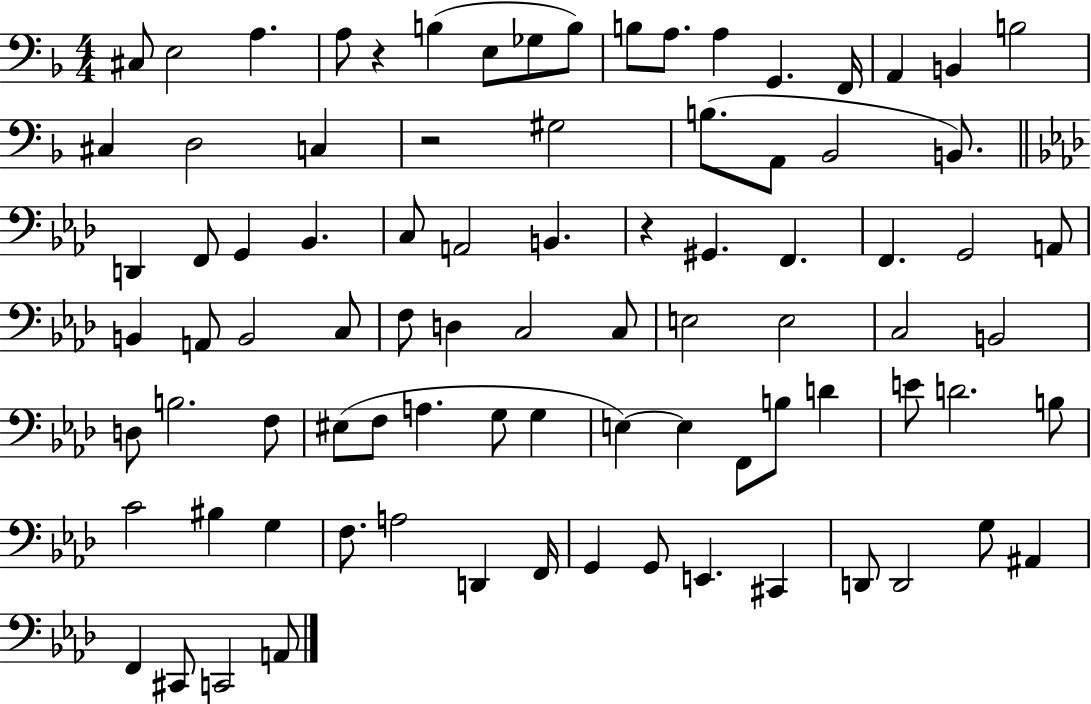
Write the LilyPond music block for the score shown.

{
  \clef bass
  \numericTimeSignature
  \time 4/4
  \key f \major
  cis8 e2 a4. | a8 r4 b4( e8 ges8 b8) | b8 a8. a4 g,4. f,16 | a,4 b,4 b2 | \break cis4 d2 c4 | r2 gis2 | b8.( a,8 bes,2 b,8.) | \bar "||" \break \key f \minor d,4 f,8 g,4 bes,4. | c8 a,2 b,4. | r4 gis,4. f,4. | f,4. g,2 a,8 | \break b,4 a,8 b,2 c8 | f8 d4 c2 c8 | e2 e2 | c2 b,2 | \break d8 b2. f8 | eis8( f8 a4. g8 g4 | e4~) e4 f,8 b8 d'4 | e'8 d'2. b8 | \break c'2 bis4 g4 | f8. a2 d,4 f,16 | g,4 g,8 e,4. cis,4 | d,8 d,2 g8 ais,4 | \break f,4 cis,8 c,2 a,8 | \bar "|."
}